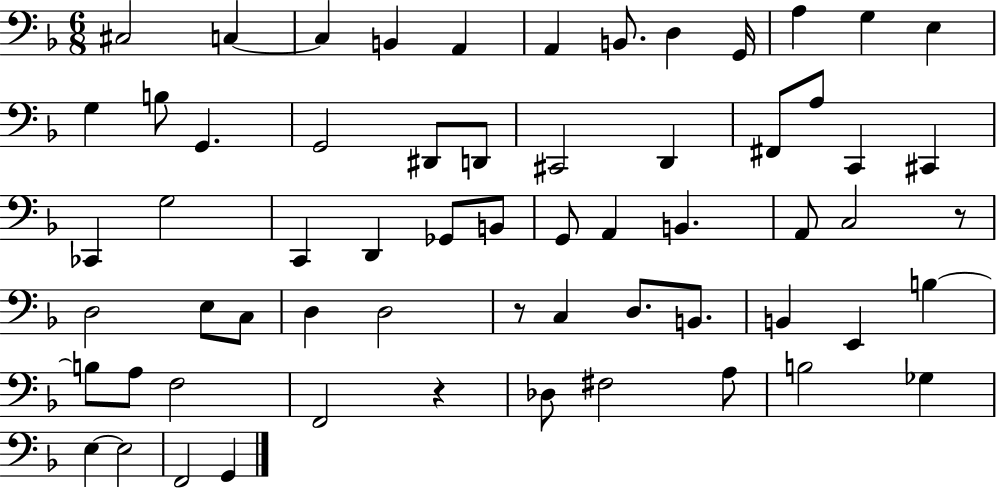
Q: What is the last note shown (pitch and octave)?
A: G2